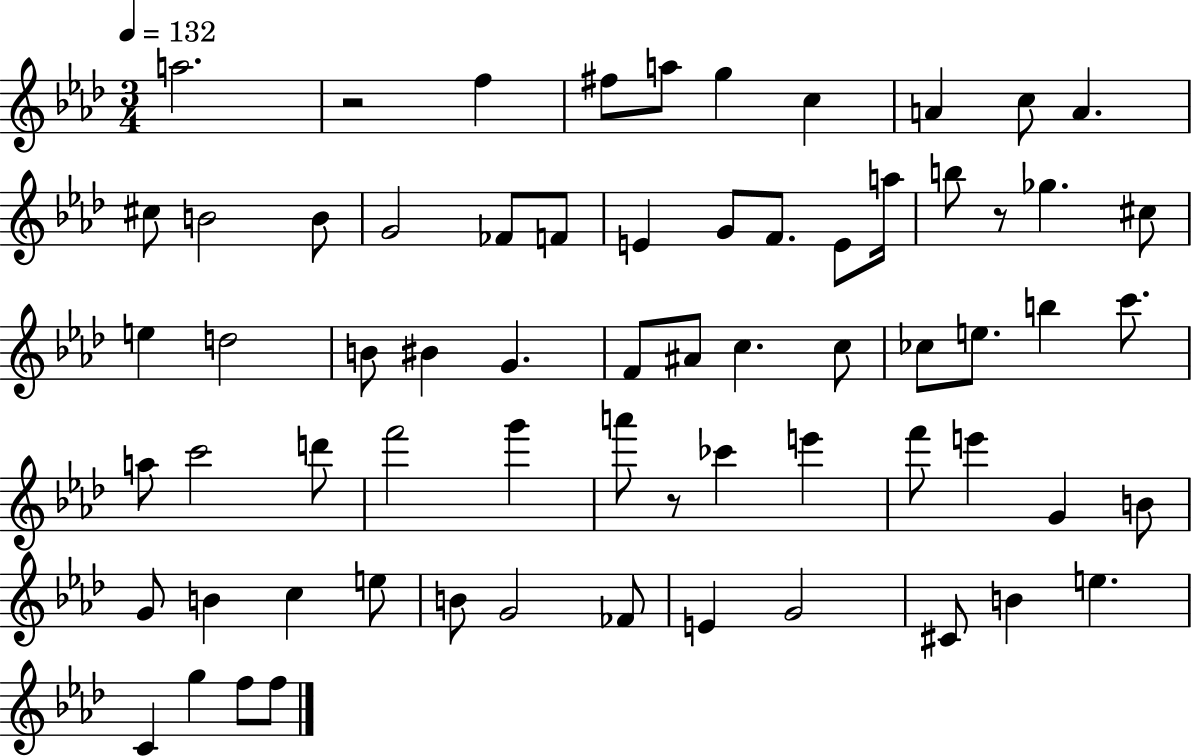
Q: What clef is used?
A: treble